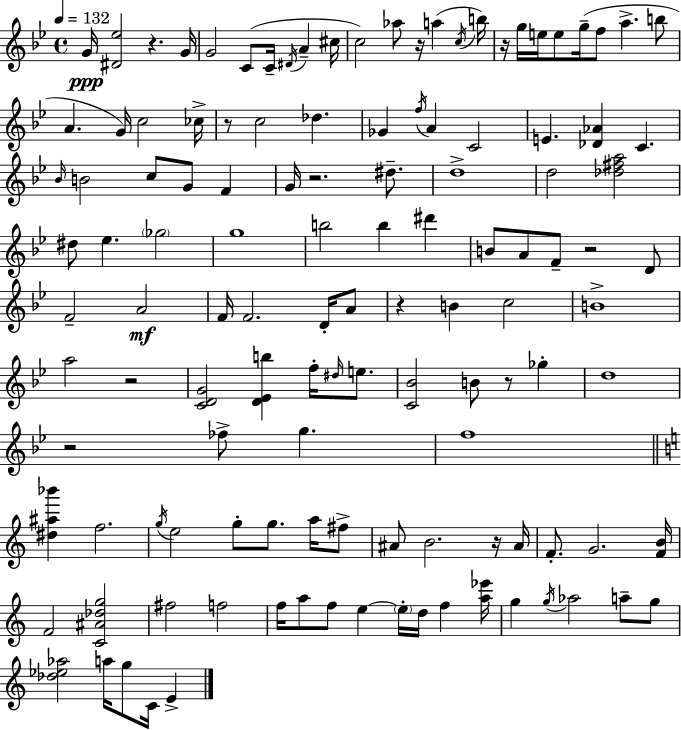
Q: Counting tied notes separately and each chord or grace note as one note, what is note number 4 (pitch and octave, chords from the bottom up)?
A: G4